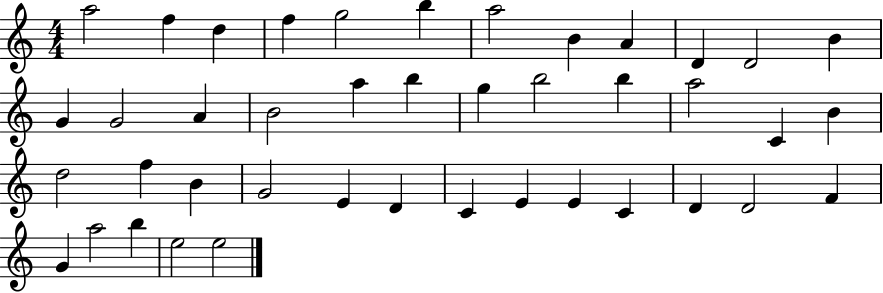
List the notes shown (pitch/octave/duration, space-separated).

A5/h F5/q D5/q F5/q G5/h B5/q A5/h B4/q A4/q D4/q D4/h B4/q G4/q G4/h A4/q B4/h A5/q B5/q G5/q B5/h B5/q A5/h C4/q B4/q D5/h F5/q B4/q G4/h E4/q D4/q C4/q E4/q E4/q C4/q D4/q D4/h F4/q G4/q A5/h B5/q E5/h E5/h